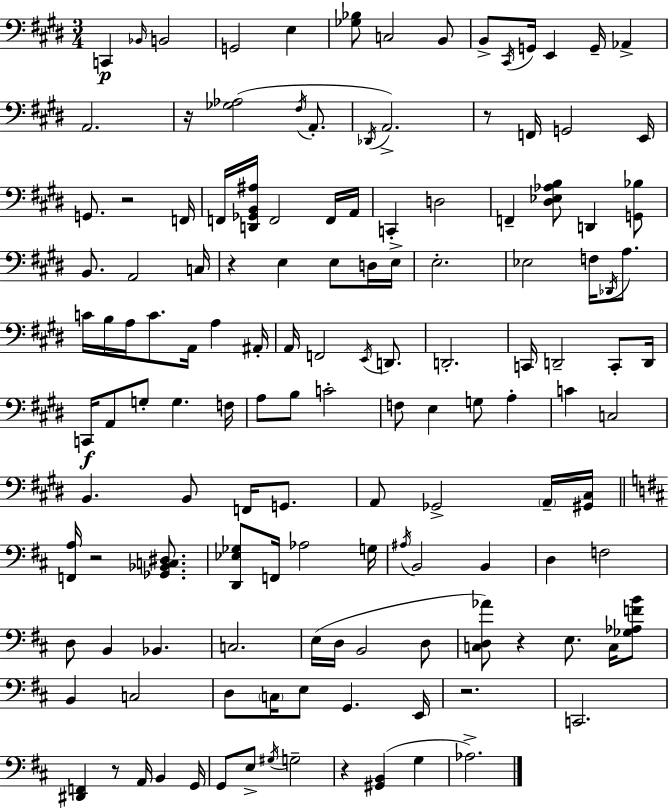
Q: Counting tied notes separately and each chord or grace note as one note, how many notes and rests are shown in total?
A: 137